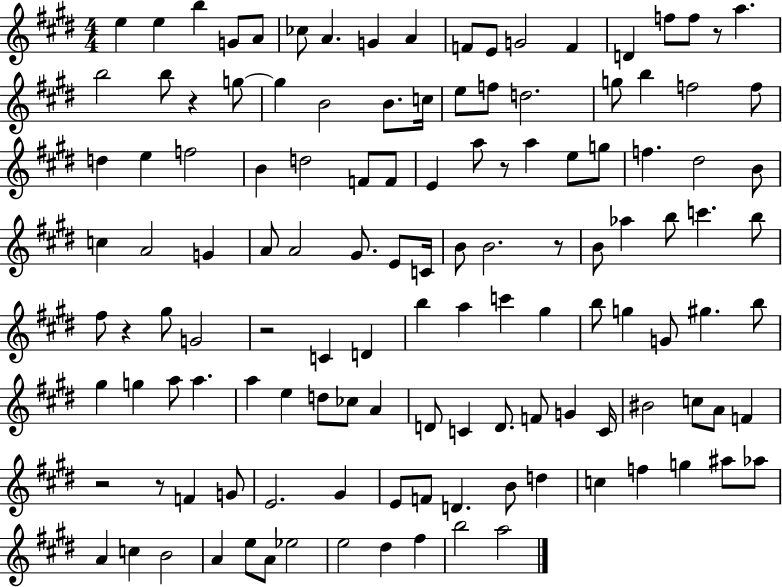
{
  \clef treble
  \numericTimeSignature
  \time 4/4
  \key e \major
  e''4 e''4 b''4 g'8 a'8 | ces''8 a'4. g'4 a'4 | f'8 e'8 g'2 f'4 | d'4 f''8 f''8 r8 a''4. | \break b''2 b''8 r4 g''8~ | g''4 b'2 b'8. c''16 | e''8 f''8 d''2. | g''8 b''4 f''2 f''8 | \break d''4 e''4 f''2 | b'4 d''2 f'8 f'8 | e'4 a''8 r8 a''4 e''8 g''8 | f''4. dis''2 b'8 | \break c''4 a'2 g'4 | a'8 a'2 gis'8. e'8 c'16 | b'8 b'2. r8 | b'8 aes''4 b''8 c'''4. b''8 | \break fis''8 r4 gis''8 g'2 | r2 c'4 d'4 | b''4 a''4 c'''4 gis''4 | b''8 g''4 g'8 gis''4. b''8 | \break gis''4 g''4 a''8 a''4. | a''4 e''4 d''8 ces''8 a'4 | d'8 c'4 d'8. f'8 g'4 c'16 | bis'2 c''8 a'8 f'4 | \break r2 r8 f'4 g'8 | e'2. gis'4 | e'8 f'8 d'4. b'8 d''4 | c''4 f''4 g''4 ais''8 aes''8 | \break a'4 c''4 b'2 | a'4 e''8 a'8 ees''2 | e''2 dis''4 fis''4 | b''2 a''2 | \break \bar "|."
}